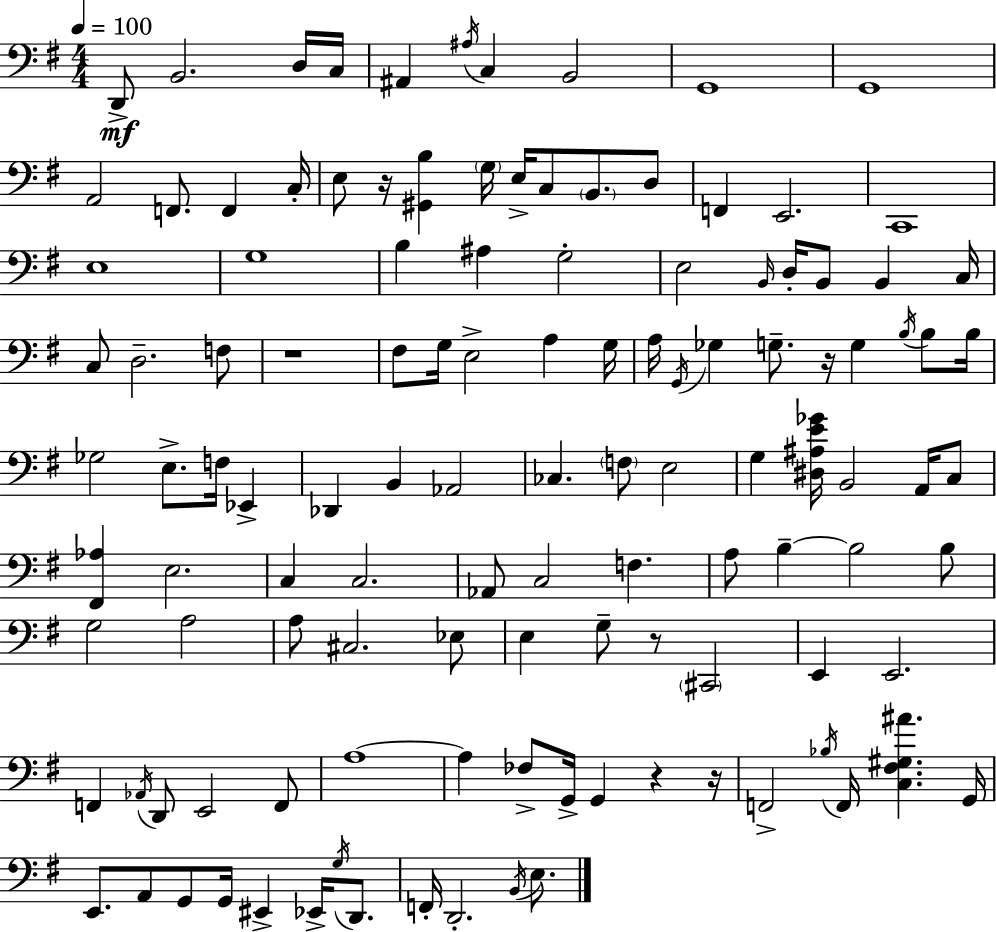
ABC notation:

X:1
T:
M:4/4
L:1/8
Q:1/4=100
K:Em clef=bass
!mf!!accent!D,, B,,6 D,/2 C,/2 | ^A,,2 {/^A,/2} C,2 B,,4 | G,,8 | G,,8 |
A,,4 =F,,3/2 =F,,2 .C,/2 | E, z/2 [^G,,B,]2 =G,/2 !accent!E,/2 C, B,,3/2 D, | =F,,2 E,,6 | C,,8 |
E,8 | G,8 | B,2 ^A,2 .G,4 | E,4 {B,,/2} .D,/2 B,, B,,2 C,/2 |
C, !tenuto!D,6 =F, | z8 | F, G,/2 !accent!E,4 A,2 G,/2 | A,/2 {/G,,/2} _G,2 !tenuto!=G,3/2 z/2 =G,2 {/B,/2} B, B,/2 |
_G,4 !accent!E,3/2 =F,/2 !accent!_E,,2 | _D,,2 B,,2 _A,,4 | _C,3 =F, E,4 | G,2 [^D,^A,E_G]/2 B,,4 =A,,/2 C, |
[F,,_A,]2 E,6 | C,2 C,6 | _A,, C,4 =F,3 | A, !tenuto!B,2- B,4 B, |
G,4 A,4 | A, ^C,6 _E, | E,2 !tenuto!G, z ^C,,4 | E,,2 E,,6 |
=F,,2 {/_A,,/2} D,, E,,4 =F,, | A,8- | A,2 !accent!_F, !accent!G,,/2 G,,2 z2 z/2 | !accent!=F,,4 {/_B,/2} =F,,/2 [C,^F,^G,^A]3 =G,,/2 |
E,,3/2 A,, G,, G,,/2 !accent!^E,,2 !accent!_E,,/2 {/G,/2} D,,3/2 | .=F,,/2 .D,,6 {/B,,/2} E,3/2 |]